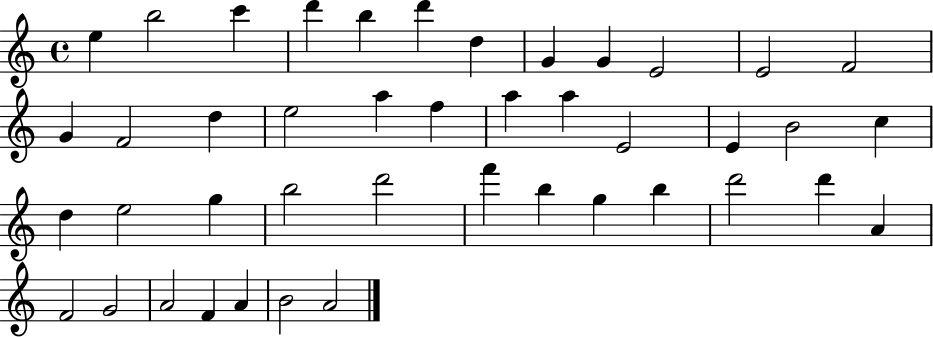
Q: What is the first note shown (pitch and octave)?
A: E5